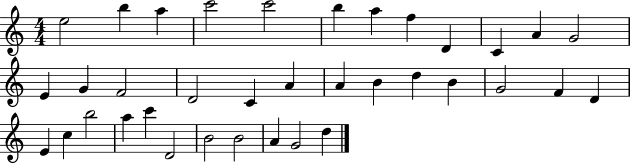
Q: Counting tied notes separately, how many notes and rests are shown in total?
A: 36